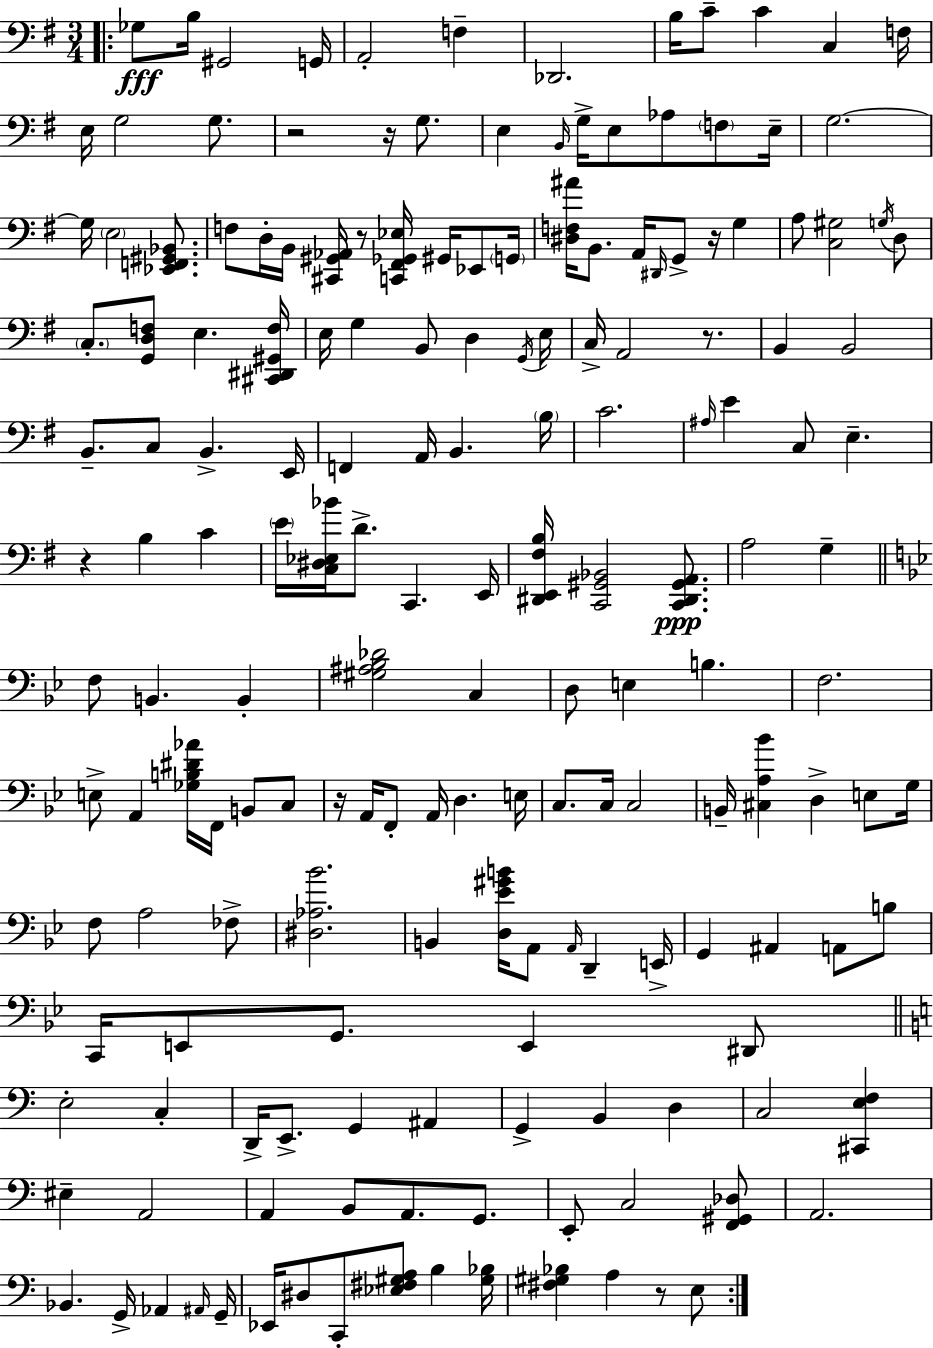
Gb3/e B3/s G#2/h G2/s A2/h F3/q Db2/h. B3/s C4/e C4/q C3/q F3/s E3/s G3/h G3/e. R/h R/s G3/e. E3/q {B2/s} G3/s E3/e Ab3/e F3/e E3/s G3/h. G3/s E3/h [Eb2,F2,G#2,Bb2]/e. F3/e D3/s B2/s [C#2,G#2,Ab2]/s R/e [C2,F#2,Gb2,Eb3]/s G#2/s Eb2/e G2/s [D#3,F3,A#4]/s B2/e. A2/s {D#2/s} G2/e R/s G3/q A3/e [C3,G#3]/h {G3/s} D3/e C3/e. [G2,D3,F3]/e E3/q. [C#2,D#2,G#2,F3]/s E3/s G3/q B2/e D3/q {G2/s} E3/s C3/s A2/h R/e. B2/q B2/h B2/e. C3/e B2/q. E2/s F2/q A2/s B2/q. B3/s C4/h. {A#3/s} E4/q C3/e E3/q. R/q B3/q C4/q E4/s [C3,D#3,Eb3,Bb4]/s D4/e. C2/q. E2/s [D#2,E2,F#3,B3]/s [C2,G#2,Bb2]/h [C2,D#2,G#2,A2]/e. A3/h G3/q F3/e B2/q. B2/q [G#3,A#3,Bb3,Db4]/h C3/q D3/e E3/q B3/q. F3/h. E3/e A2/q [Gb3,B3,D#4,Ab4]/s F2/s B2/e C3/e R/s A2/s F2/e A2/s D3/q. E3/s C3/e. C3/s C3/h B2/s [C#3,A3,Bb4]/q D3/q E3/e G3/s F3/e A3/h Fb3/e [D#3,Ab3,Bb4]/h. B2/q [D3,Eb4,G#4,B4]/s A2/e {A2/s} D2/q E2/s G2/q A#2/q A2/e B3/e C2/s E2/e G2/e. E2/q D#2/e E3/h C3/q D2/s E2/e. G2/q A#2/q G2/q B2/q D3/q C3/h [C#2,E3,F3]/q E#3/q A2/h A2/q B2/e A2/e. G2/e. E2/e C3/h [F2,G#2,Db3]/e A2/h. Bb2/q. G2/s Ab2/q {A#2/s} G2/s Eb2/s D#3/e C2/e [Eb3,F#3,G#3,A3]/e B3/q [G#3,Bb3]/s [F#3,G#3,Bb3]/q A3/q R/e E3/e